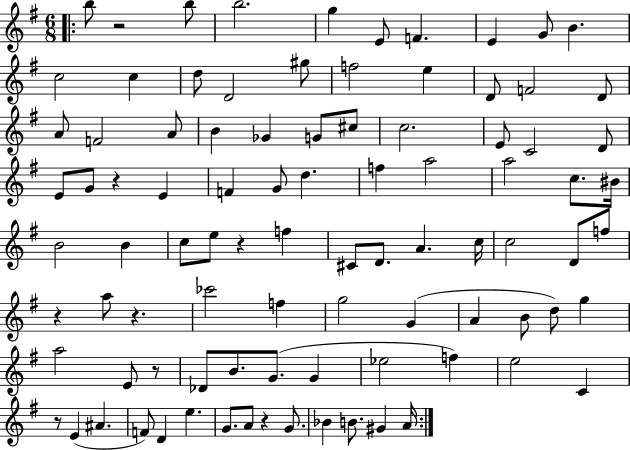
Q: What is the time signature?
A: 6/8